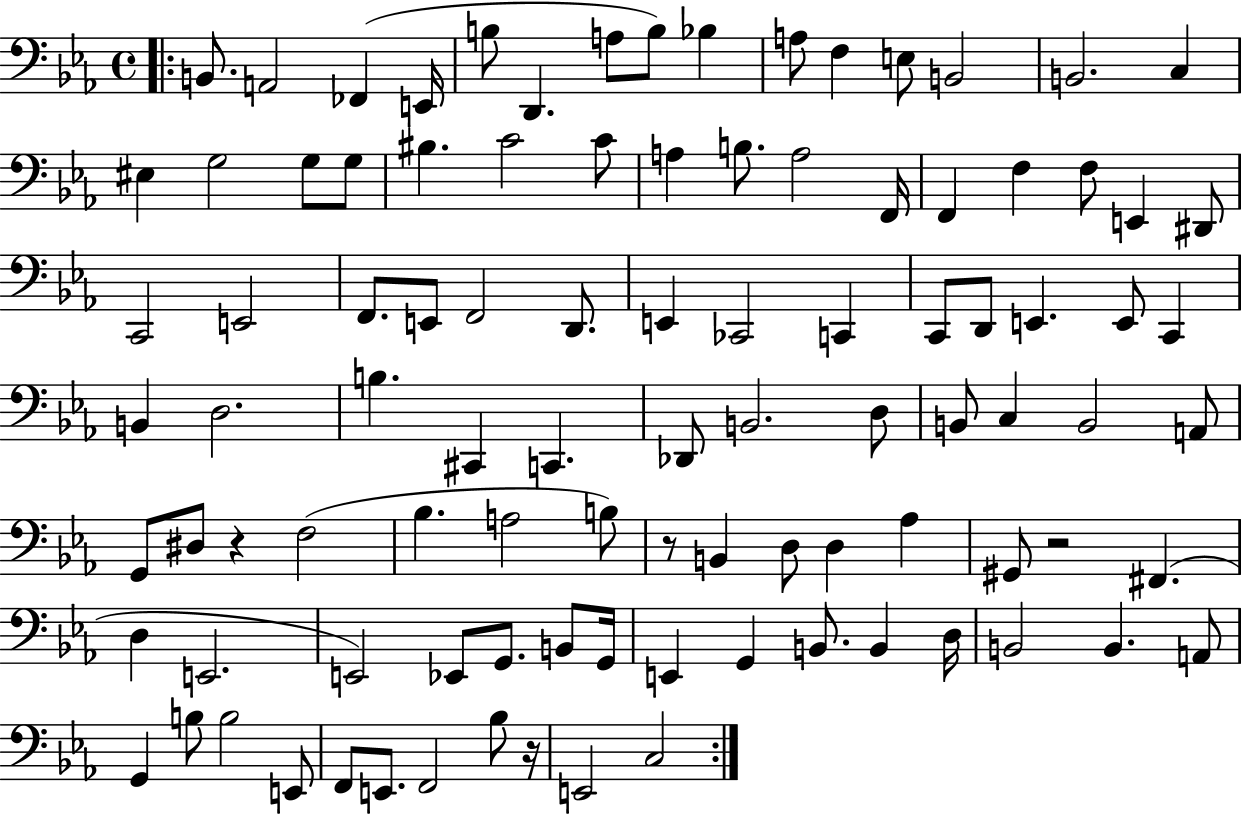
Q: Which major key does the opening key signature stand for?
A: Eb major